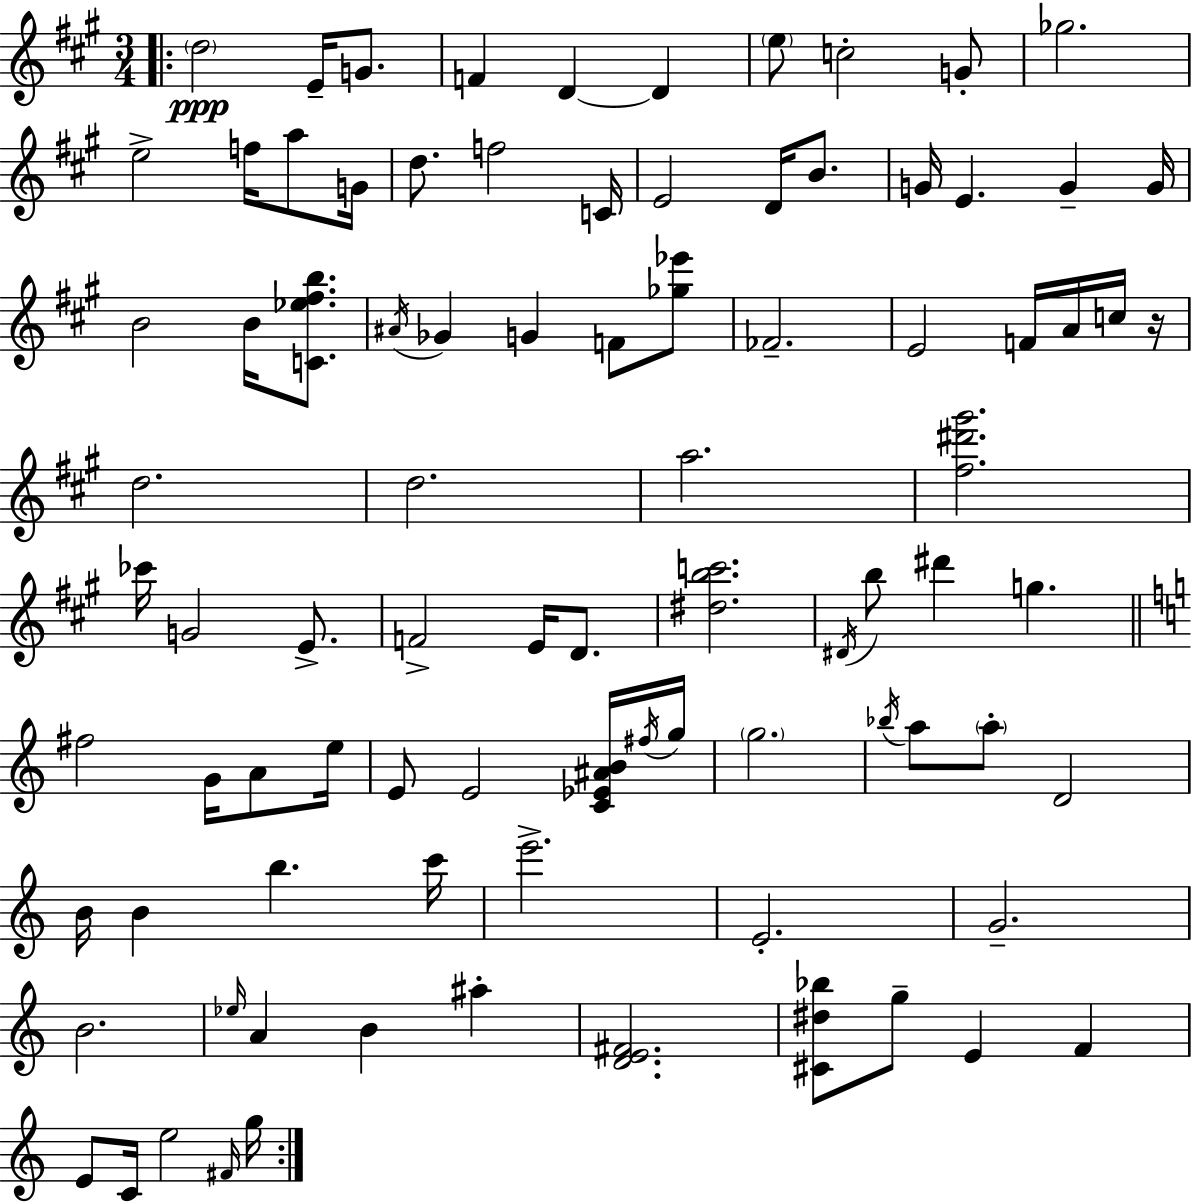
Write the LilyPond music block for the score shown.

{
  \clef treble
  \numericTimeSignature
  \time 3/4
  \key a \major
  \repeat volta 2 { \bar ".|:" \parenthesize d''2\ppp e'16-- g'8. | f'4 d'4~ d'4 | \parenthesize e''8 c''2-. g'8-. | ges''2. | \break e''2-> f''16 a''8 g'16 | d''8. f''2 c'16 | e'2 d'16 b'8. | g'16 e'4. g'4-- g'16 | \break b'2 b'16 <c' ees'' fis'' b''>8. | \acciaccatura { ais'16 } ges'4 g'4 f'8 <ges'' ees'''>8 | fes'2.-- | e'2 f'16 a'16 c''16 r16 | \break d''2. | d''2. | a''2. | <fis'' dis''' gis'''>2. | \break ces'''16 g'2 e'8.-> | f'2-> e'16 d'8. | <dis'' b'' c'''>2. | \acciaccatura { dis'16 } b''8 dis'''4 g''4. | \break \bar "||" \break \key c \major fis''2 g'16 a'8 e''16 | e'8 e'2 <c' ees' ais' b'>16 \acciaccatura { fis''16 } g''16 | \parenthesize g''2. | \acciaccatura { bes''16 } a''8 \parenthesize a''8-. d'2 | \break b'16 b'4 b''4. c'''16 | e'''2.-> | e'2.-. | g'2.-- | \break b'2. | \grace { ees''16 } a'4 b'4 ais''4-. | <d' e' fis'>2. | <cis' dis'' bes''>8 g''8-- e'4 f'4 | \break e'8 c'16 e''2 \grace { fis'16 } g''16 | }
}